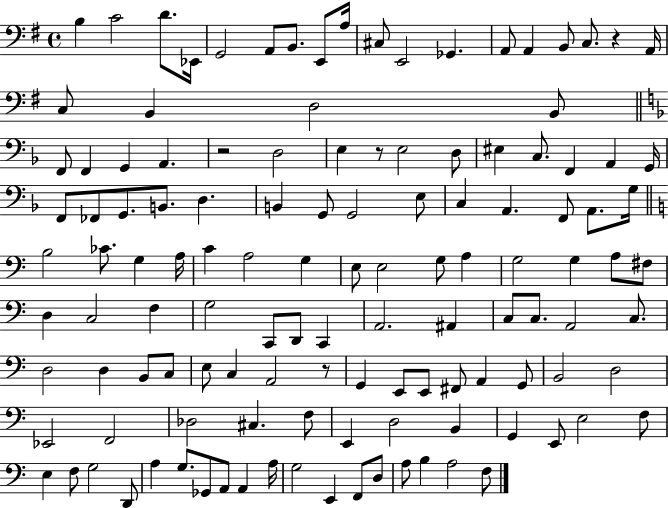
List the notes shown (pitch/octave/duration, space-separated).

B3/q C4/h D4/e. Eb2/s G2/h A2/e B2/e. E2/e A3/s C#3/e E2/h Gb2/q. A2/e A2/q B2/e C3/e. R/q A2/s C3/e B2/q D3/h B2/e F2/e F2/q G2/q A2/q. R/h D3/h E3/q R/e E3/h D3/e E#3/q C3/e. F2/q A2/q G2/s F2/e Fb2/e G2/e. B2/e. D3/q. B2/q G2/e G2/h E3/e C3/q A2/q. F2/e A2/e. G3/s B3/h Cb4/e. G3/q A3/s C4/q A3/h G3/q E3/e E3/h G3/e A3/q G3/h G3/q A3/e F#3/e D3/q C3/h F3/q G3/h C2/e D2/e C2/q A2/h. A#2/q C3/e C3/e. A2/h C3/e. D3/h D3/q B2/e C3/e E3/e C3/q A2/h R/e G2/q E2/e E2/e F#2/e A2/q G2/e B2/h D3/h Eb2/h F2/h Db3/h C#3/q. F3/e E2/q D3/h B2/q G2/q E2/e E3/h F3/e E3/q F3/e G3/h D2/e A3/q G3/e. Gb2/e A2/e A2/q A3/s G3/h E2/q F2/e D3/e A3/e B3/q A3/h F3/e